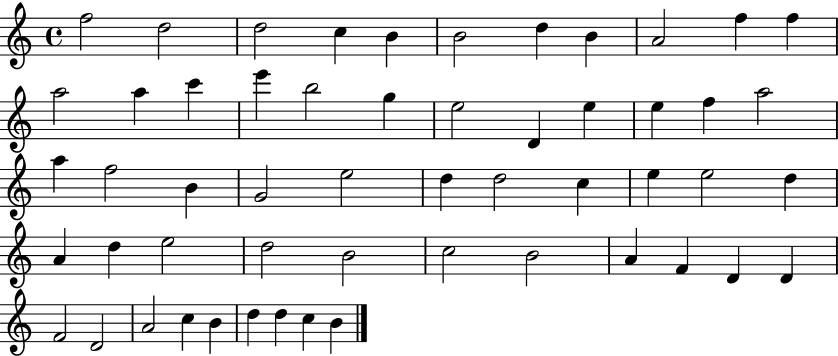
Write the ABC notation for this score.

X:1
T:
M:C
L:1/8
K:C
f4 d4 | d4 c2 B2 | B4 d2 B2 | A4 f2 f2 |
a4 a2 c'2 | e'2 b4 g2 | e4 D2 e2 | e2 f2 a4 |
a2 f4 B2 | G4 e4 | d2 d4 c2 | e2 e4 d2 |
A2 d2 e4 | d4 B4 | c4 B4 | A2 F2 D2 D2 |
F4 D4 | A4 c2 B2 | d2 d2 c2 B2 |]